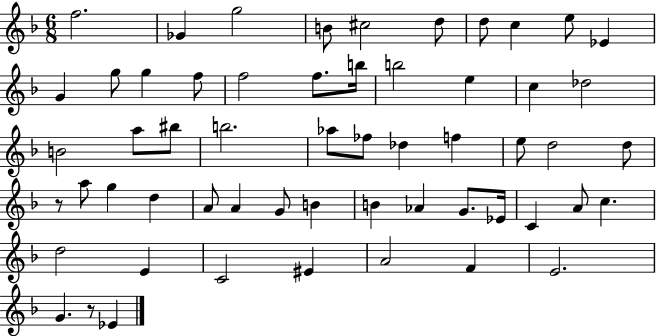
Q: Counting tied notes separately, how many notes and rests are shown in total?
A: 57